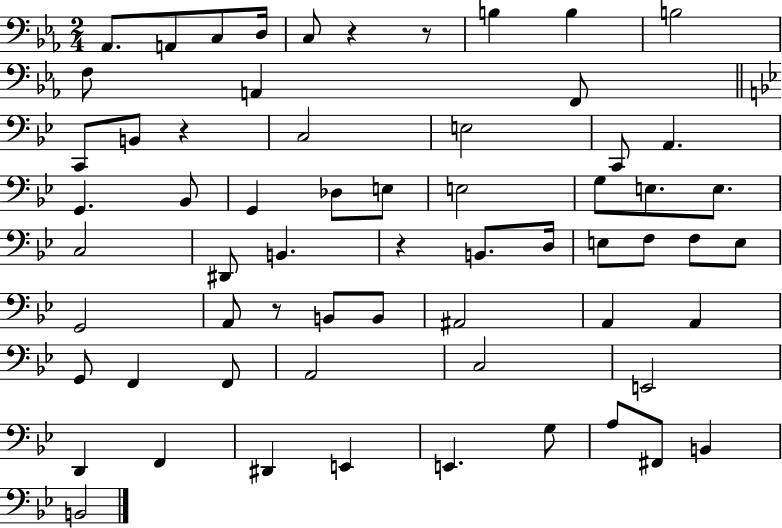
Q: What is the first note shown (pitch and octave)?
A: Ab2